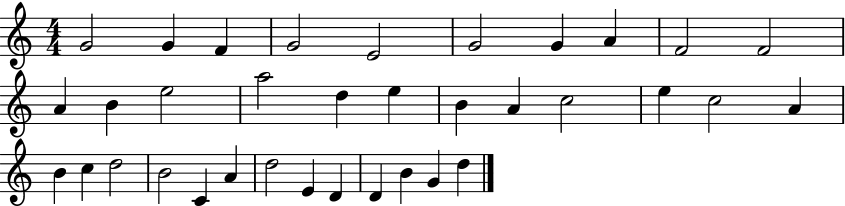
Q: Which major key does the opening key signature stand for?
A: C major